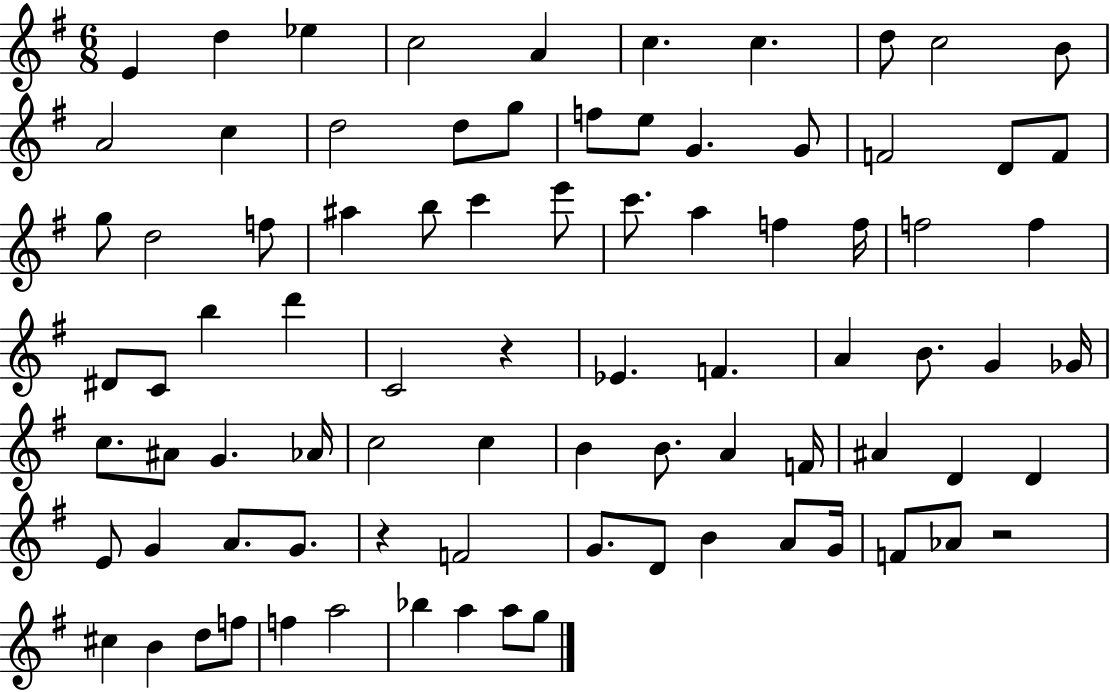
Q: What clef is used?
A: treble